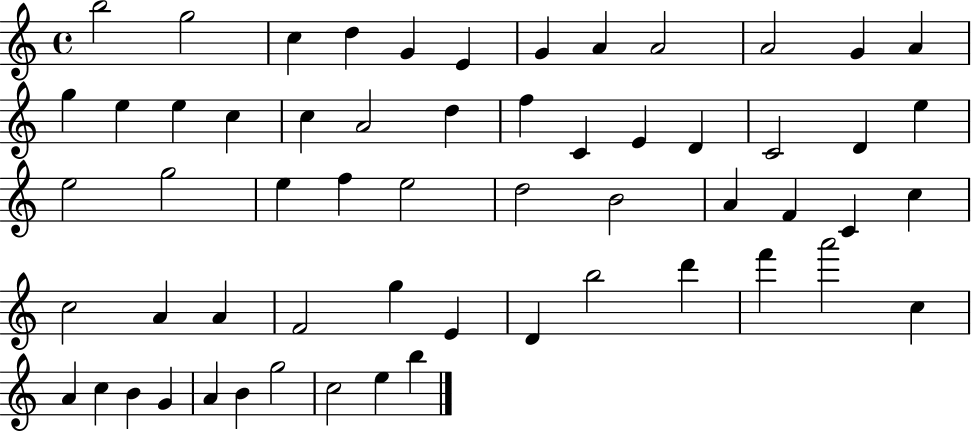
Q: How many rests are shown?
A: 0